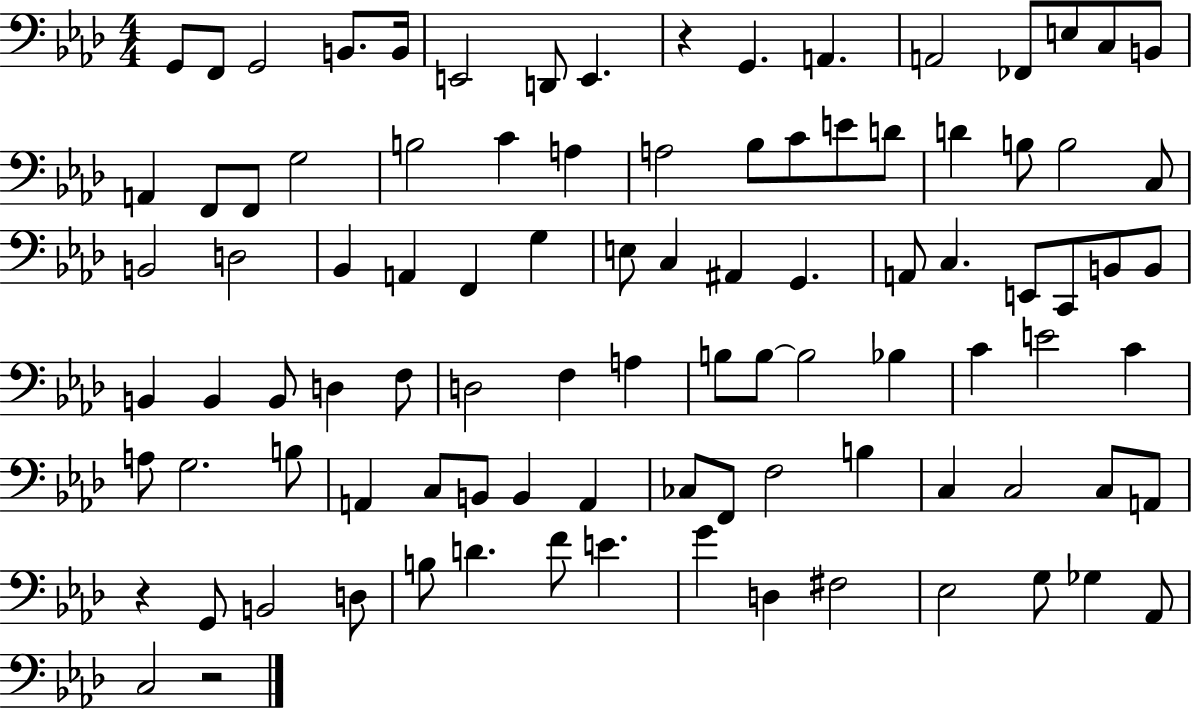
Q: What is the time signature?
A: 4/4